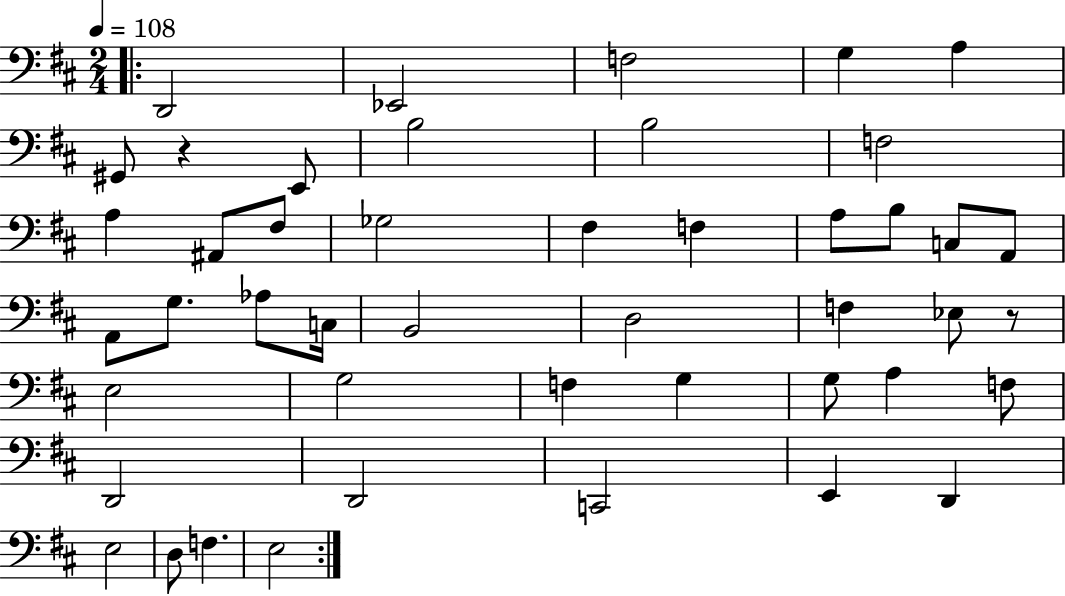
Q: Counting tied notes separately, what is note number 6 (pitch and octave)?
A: G#2